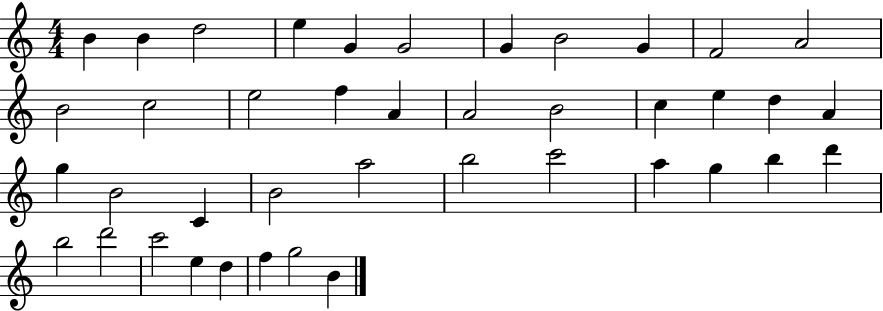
X:1
T:
M:4/4
L:1/8
K:C
B2 B2 d4 | e2 G2 G4 | G2 B4 G2 | F4 A4 |
B4 c4 | e4 f2 A2 | A4 B4 | c2 e2 d2 A2 |
g2 B4 C2 | B4 a4 | b4 c'4 | a2 g2 b2 d'2 |
b4 d'4 | c'4 e2 d2 | f2 g4 B2 |]